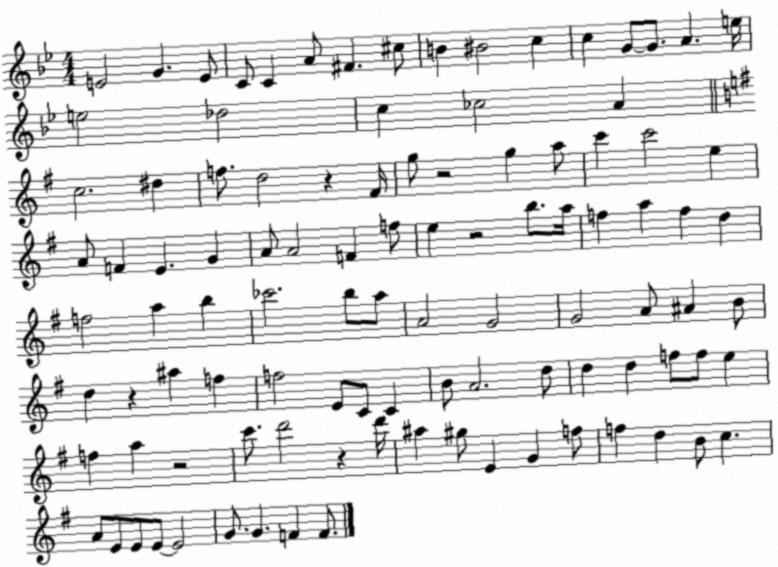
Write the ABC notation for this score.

X:1
T:
M:4/4
L:1/8
K:Bb
=E4 G3 =E | C C2 A ^F3 ^c | =B2 ^B4 c2 | c2 G- G3/2 A3 =e/2 |
=e4 _d4 | c2 _c4 A2 ||
K:G
c6 ^d2 | =f3/2 d4 z2 ^F/2 | g z4 g2 a | c'2 c'4 e2 |
A =F2 E3 G2 | A A4 =F2 =f | e2 z4 b3/2 a/2 | =f2 a2 =f2 d2 |
=f4 a2 b2 | _c'6 b a | A4 G4 | G4 A ^A2 B |
d2 z2 ^a2 =f2 | =f4 E C C2 | B A6 d | d2 d2 =f =f e2 |
=f2 a2 z4 | c'3/2 d'4 z2 d'/2 | ^a2 ^g E2 =G2 =f | =f2 d2 B c3 |
A E E E- E4 | G3/2 G3 =F2 =F3/2 |]